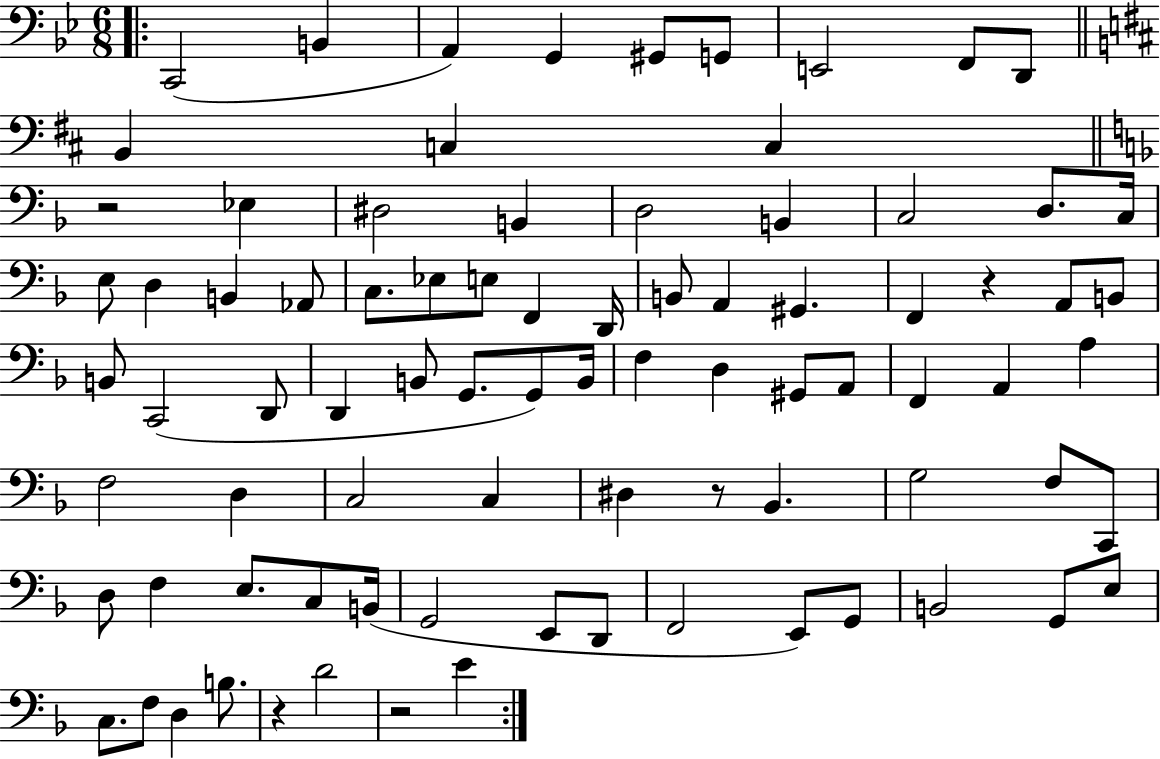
X:1
T:
M:6/8
L:1/8
K:Bb clef=bass
|: (C,,4 =B,,2 | A,,2) G,,2 ^G,, =G,, | =E,,4 F,, D,, ||
K:D clef=bass
B,,2 =C,2 =C,2 ||
K:Dm clef=bass
z4 _E,2 | ^D,4 =B,,2 | D,4 =B,,2 | C,4 D,3/2 C,/2 |
E, D,2 =B,,2 _A,, | C,3/2 _E, =E, F,,2 D,,/2 | =B,, A,,2 ^G,,3 | F,,2 z2 A,, =B,, |
=B,, (C,,4 D,, | D,,2 =B,, G,,3/2 G,,) =B,,/2 | F,2 D,2 ^G,, A,, | F,,2 A,,2 A,2 |
F,4 D,2 | C,4 C,2 | ^D,2 z B,,3 | G,4 F, C,, |
D, F,2 E,3/2 C, (=B,,/2 | G,,4 E,, D,, | F,,4 E,,) G,, | =B,,4 G,, E, |
C,3/2 F, D,2 =B,3/2 | z2 D4 | z4 E2 :|